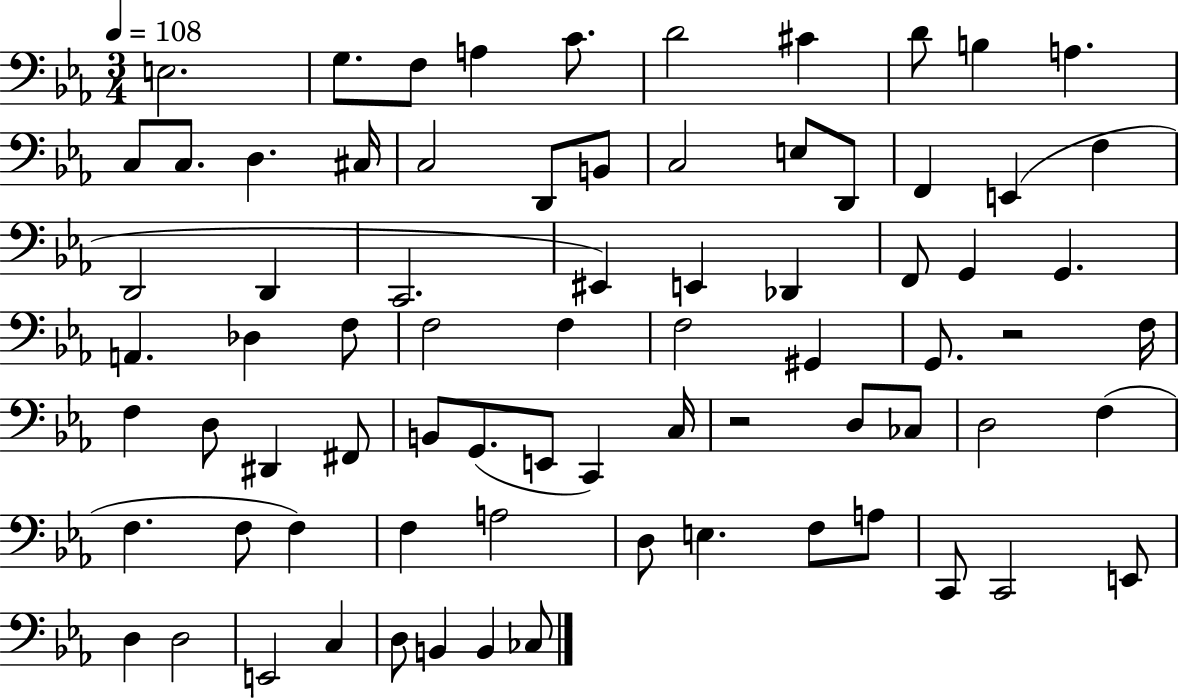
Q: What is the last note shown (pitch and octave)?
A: Cb3